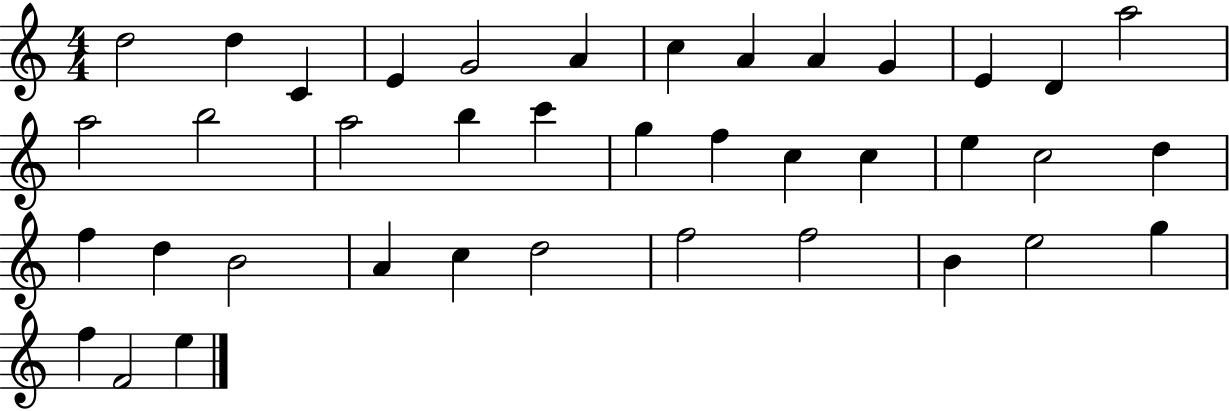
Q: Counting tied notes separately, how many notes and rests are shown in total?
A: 39